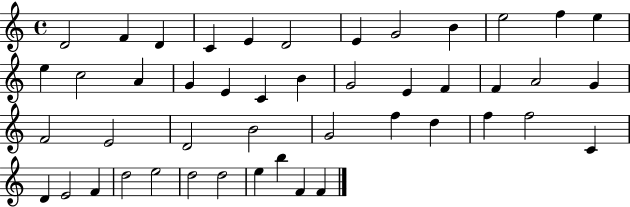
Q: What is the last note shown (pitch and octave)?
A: F4